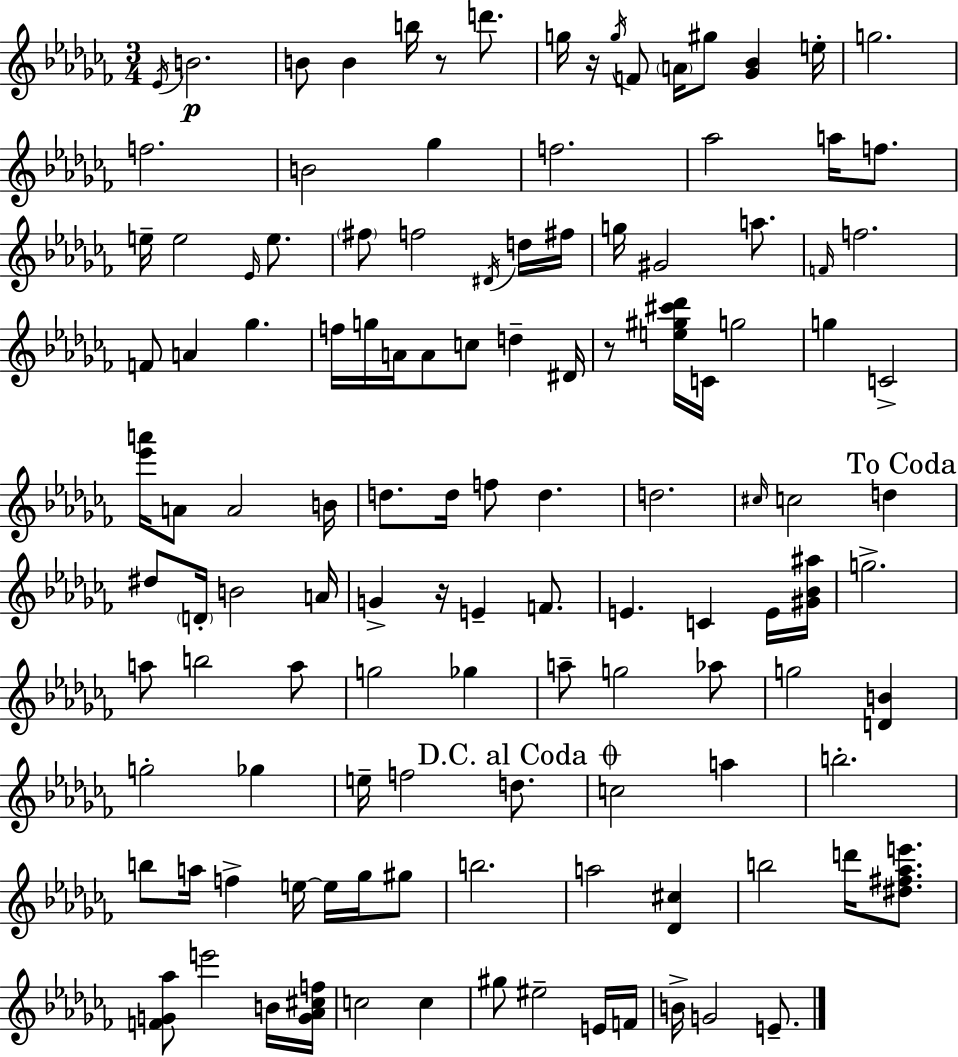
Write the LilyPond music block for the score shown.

{
  \clef treble
  \numericTimeSignature
  \time 3/4
  \key aes \minor
  \acciaccatura { ees'16 }\p b'2. | b'8 b'4 b''16 r8 d'''8. | g''16 r16 \acciaccatura { g''16 } f'8 \parenthesize a'16 gis''8 <ges' bes'>4 e''16-. | g''2. | \break f''2. | b'2 ges''4 | f''2. | aes''2 a''16 f''8. | \break e''16-- e''2 \grace { ees'16 } e''8. | \parenthesize fis''8 f''2 \acciaccatura { dis'16 } d''16 fis''16 | g''16 gis'2 a''8. | \grace { f'16 } f''2. | \break f'8 a'4 ges''4. | f''16 g''16 a'16 a'8 c''8 d''4-- dis'16 | r8 <e'' gis'' cis''' des'''>16 c'16 g''2 | g''4 c'2-> | \break <ees''' a'''>16 a'8 a'2 b'16 | d''8. d''16 f''8 d''4. | d''2. | \grace { cis''16 } c''2 d''4 | \break \once \override Score.RehearsalMark.break-visibility = #begin-of-line-invisible \once \override Score.RehearsalMark.self-alignment-X = #RIGHT \mark "To Coda" dis''8 \parenthesize d'16-. b'2 a'16 | g'4-> r16 e'4-- f'8. | e'4. c'4 e'16 <gis' bes' ais''>16 | g''2.-> | \break a''8 b''2 a''8 | g''2 ges''4 | a''8-- g''2 aes''8 | g''2 <d' b'>4 | \break g''2-. ges''4 | e''16-- f''2 d''8. | \once \override Score.RehearsalMark.break-visibility = #begin-of-line-invisible \once \override Score.RehearsalMark.self-alignment-X = #RIGHT \mark "D.C. al Coda" <>^\markup { \musicglyph "scripts.coda" } c''2 a''4 | b''2.-. | \break b''8 a''16 f''4-> e''16~ e''16 ges''16 gis''8 | b''2. | a''2 <des' cis''>4 | b''2 d'''16 <dis'' fis'' aes'' e'''>8. | \break <f' g' aes''>8 e'''2 b'16 <g' aes' cis'' f''>16 | c''2 c''4 | gis''8 eis''2-- e'16 f'16 | b'16-> g'2 e'8.-- | \break \bar "|."
}